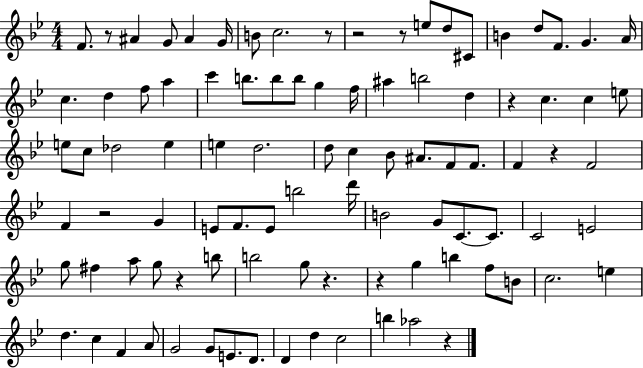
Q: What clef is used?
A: treble